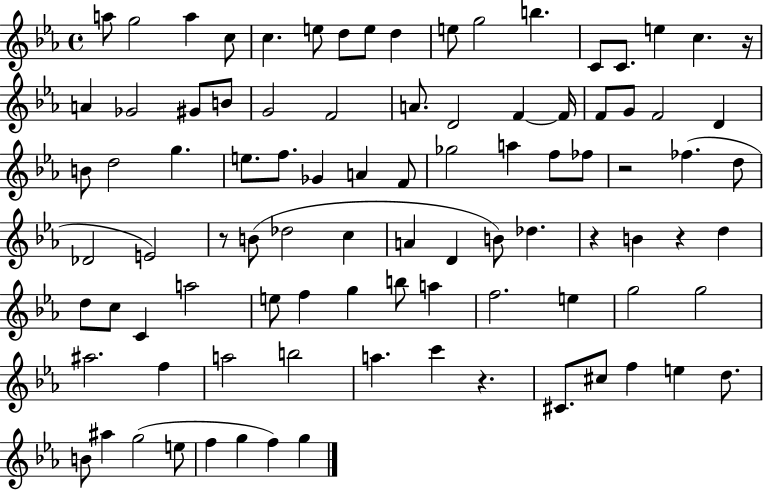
{
  \clef treble
  \time 4/4
  \defaultTimeSignature
  \key ees \major
  a''8 g''2 a''4 c''8 | c''4. e''8 d''8 e''8 d''4 | e''8 g''2 b''4. | c'8 c'8. e''4 c''4. r16 | \break a'4 ges'2 gis'8 b'8 | g'2 f'2 | a'8. d'2 f'4~ f'16 | f'8 g'8 f'2 d'4 | \break b'8 d''2 g''4. | e''8. f''8. ges'4 a'4 f'8 | ges''2 a''4 f''8 fes''8 | r2 fes''4.( d''8 | \break des'2 e'2) | r8 b'8( des''2 c''4 | a'4 d'4 b'8) des''4. | r4 b'4 r4 d''4 | \break d''8 c''8 c'4 a''2 | e''8 f''4 g''4 b''8 a''4 | f''2. e''4 | g''2 g''2 | \break ais''2. f''4 | a''2 b''2 | a''4. c'''4 r4. | cis'8. cis''8 f''4 e''4 d''8. | \break b'8 ais''4 g''2( e''8 | f''4 g''4 f''4) g''4 | \bar "|."
}